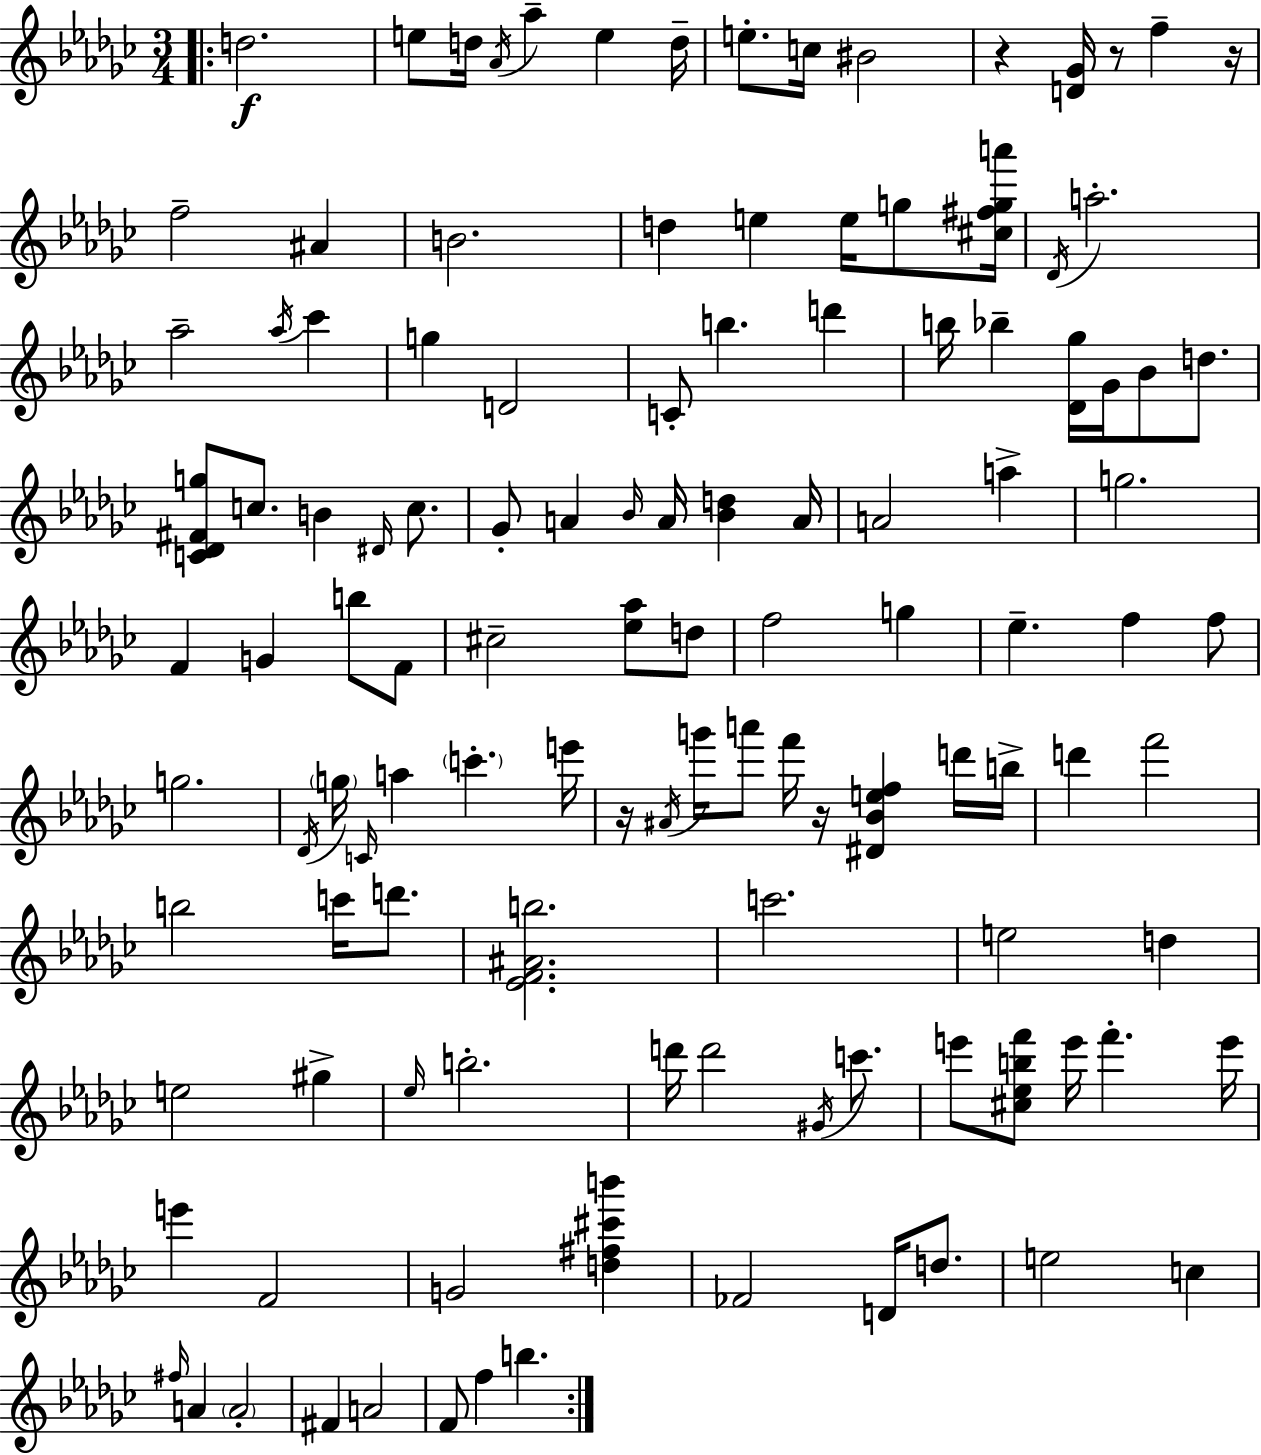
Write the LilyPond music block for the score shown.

{
  \clef treble
  \numericTimeSignature
  \time 3/4
  \key ees \minor
  \repeat volta 2 { \bar ".|:" d''2.\f | e''8 d''16 \acciaccatura { aes'16 } aes''4-- e''4 d''16-- | e''8.-. c''16 bis'2 | r4 <d' ges'>16 r8 f''4-- r16 | \break f''2-- ais'4 | b'2. | d''4 e''4 e''16 g''8 <cis'' fis'' g'' a'''>16 | \acciaccatura { des'16 } a''2.-. | \break aes''2-- \acciaccatura { aes''16 } ces'''4 | g''4 d'2 | c'8-. b''4. d'''4 | b''16 bes''4-- <des' ges''>16 ges'16 bes'8 d''8. | \break <c' des' fis' g''>8 c''8. b'4 \grace { dis'16 } c''8. | ges'8-. a'4 \grace { bes'16 } a'16 <bes' d''>4 a'16 | a'2 a''4-> | g''2. | \break f'4 g'4 b''8 f'8 | cis''2-- <ees'' aes''>8 d''8 | f''2 g''4 | ees''4.-- f''4 f''8 | \break g''2. | \acciaccatura { des'16 } \parenthesize g''16 \grace { c'16 } a''4 \parenthesize c'''4.-. e'''16 | r16 \acciaccatura { ais'16 } g'''16 a'''8 f'''16 r16 <dis' bes' e'' f''>4 d'''16 b''16-> | d'''4 f'''2 | \break b''2 c'''16 d'''8. | <ees' f' ais' b''>2. | c'''2. | e''2 d''4 | \break e''2 gis''4-> | \grace { ees''16 } b''2.-. | d'''16 d'''2 \acciaccatura { gis'16 } c'''8. | e'''8 <cis'' ees'' b'' f'''>8 e'''16 f'''4.-. e'''16 | \break e'''4 f'2 | g'2 <d'' fis'' cis''' b'''>4 | fes'2 d'16 d''8. | e''2 c''4 | \break \grace { fis''16 } a'4 \parenthesize a'2-. | fis'4 a'2 | f'8 f''4 b''4. | }
}